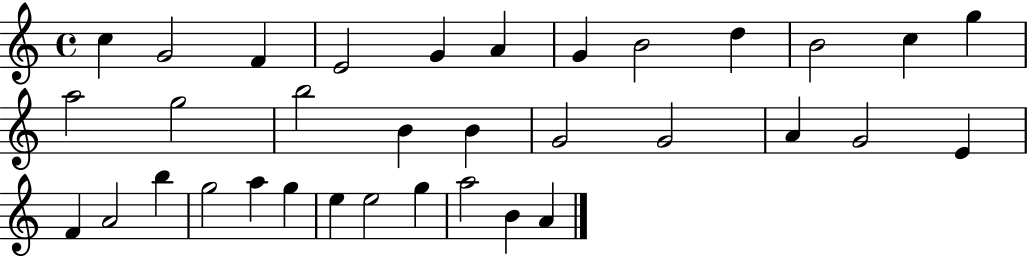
{
  \clef treble
  \time 4/4
  \defaultTimeSignature
  \key c \major
  c''4 g'2 f'4 | e'2 g'4 a'4 | g'4 b'2 d''4 | b'2 c''4 g''4 | \break a''2 g''2 | b''2 b'4 b'4 | g'2 g'2 | a'4 g'2 e'4 | \break f'4 a'2 b''4 | g''2 a''4 g''4 | e''4 e''2 g''4 | a''2 b'4 a'4 | \break \bar "|."
}